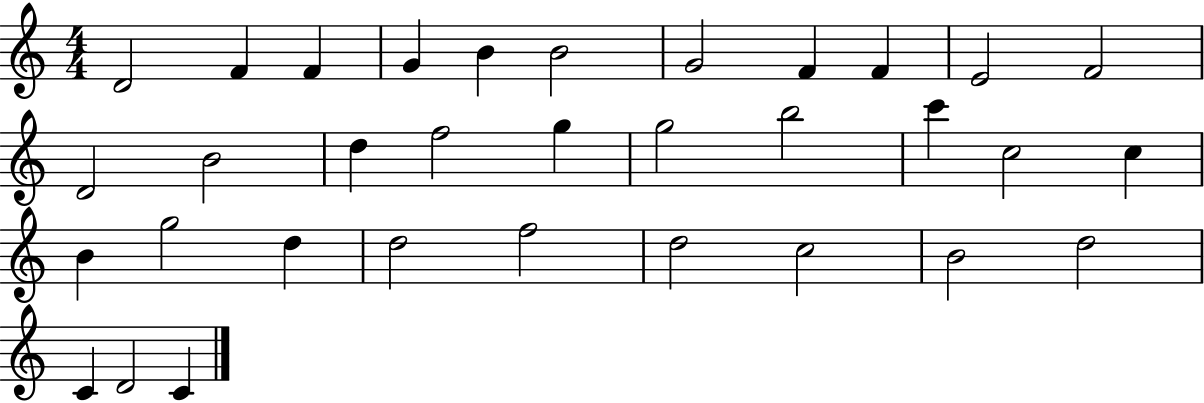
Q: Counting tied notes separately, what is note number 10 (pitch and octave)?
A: E4